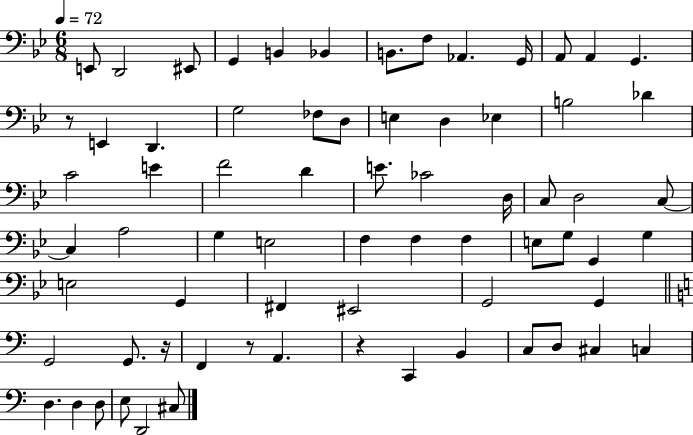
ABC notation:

X:1
T:
M:6/8
L:1/8
Q:1/4=72
K:Bb clef=bass
=E,, D,,4 ^E,, | G,,2 =B,,2 _B,,2 | =B,,3/2 F, _A,,3 G,,/2 | A,, A,,2 G,,3 |
z =E,,2 D,,3 | G,4 _F, D, | =E,2 D,2 _E,2 | =B,4 _D2 |
C4 =E2 | F4 D2 | =E3/2 _C4 D,/2 | C, D,4 C,- |
C,2 A,4 | G,2 =E,4 | F,2 F,2 F,2 | =E, G, G,,2 G,2 |
=E,4 G,,2 | ^F,,2 ^E,,4 | G,,4 G,,2 ||
K:Am clef=bass
G,,4 G,,3/2 z/2 | F,,2 z A,,3 | z2 C,,2 B,,2 | C, D, ^C,2 =C,2 |
D,3 D,2 D, | E, D,,4 ^C, |]